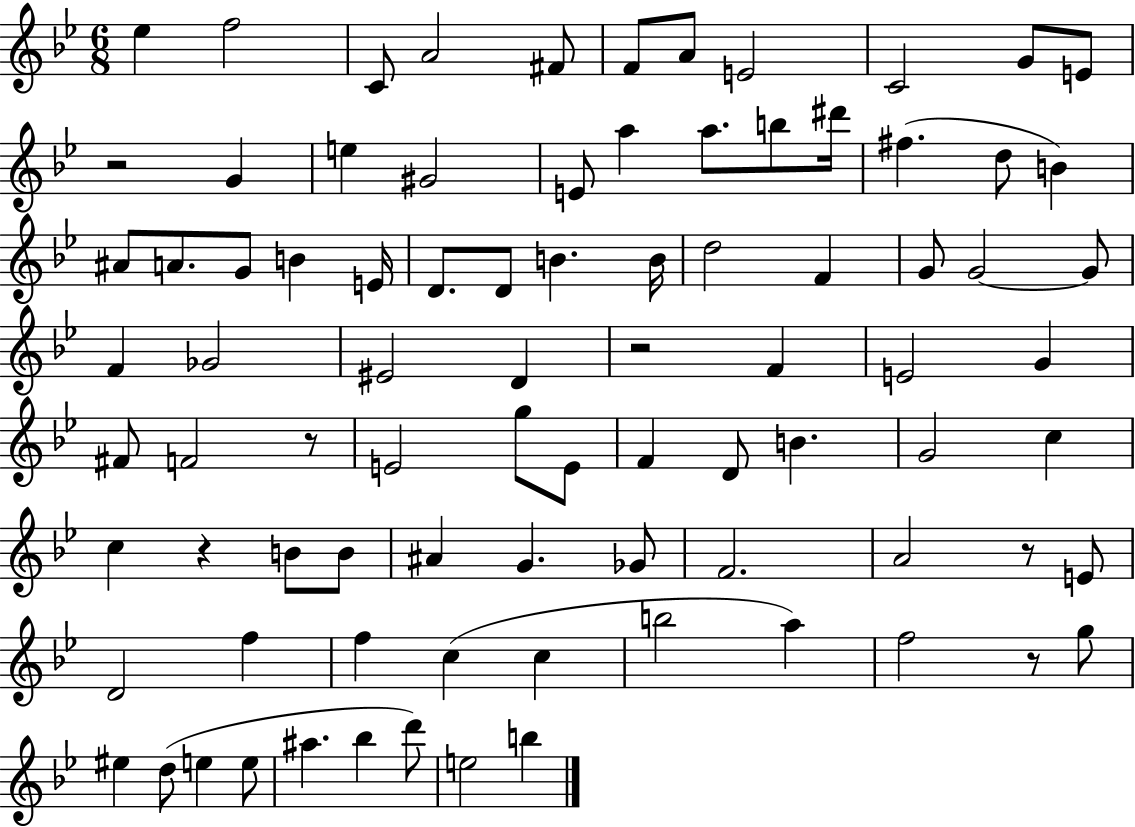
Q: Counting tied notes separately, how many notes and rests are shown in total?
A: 86